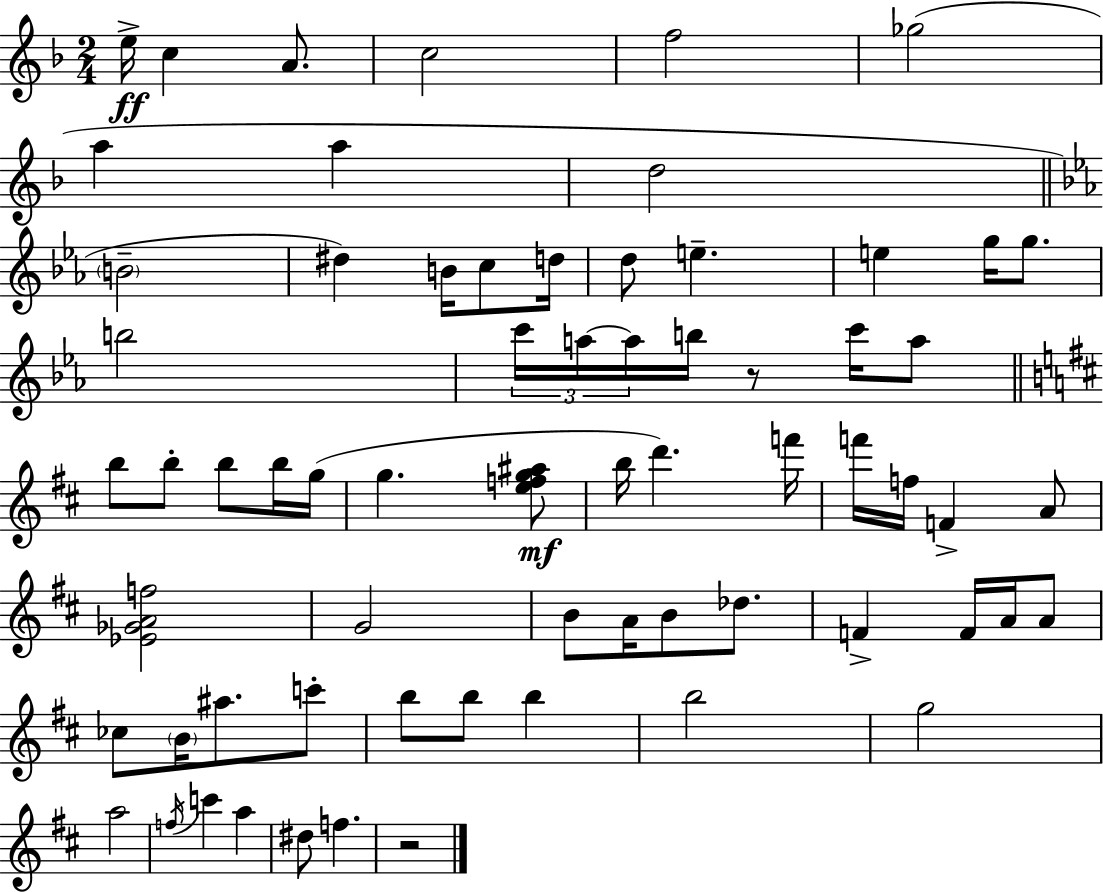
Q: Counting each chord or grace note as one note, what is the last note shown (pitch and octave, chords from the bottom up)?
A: F5